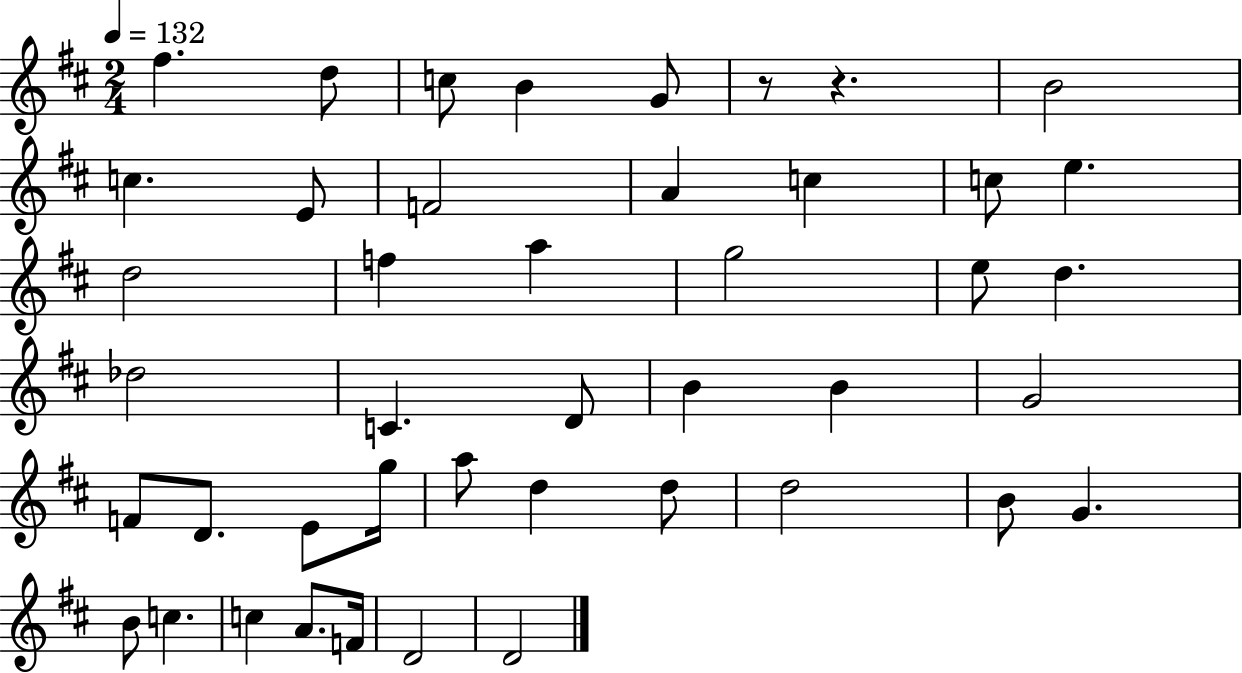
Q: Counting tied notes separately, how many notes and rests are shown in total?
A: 44